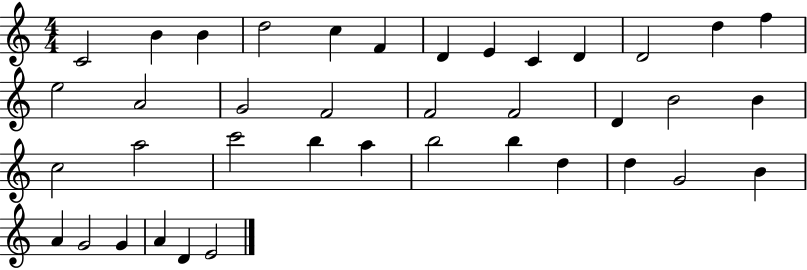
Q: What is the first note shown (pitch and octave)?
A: C4